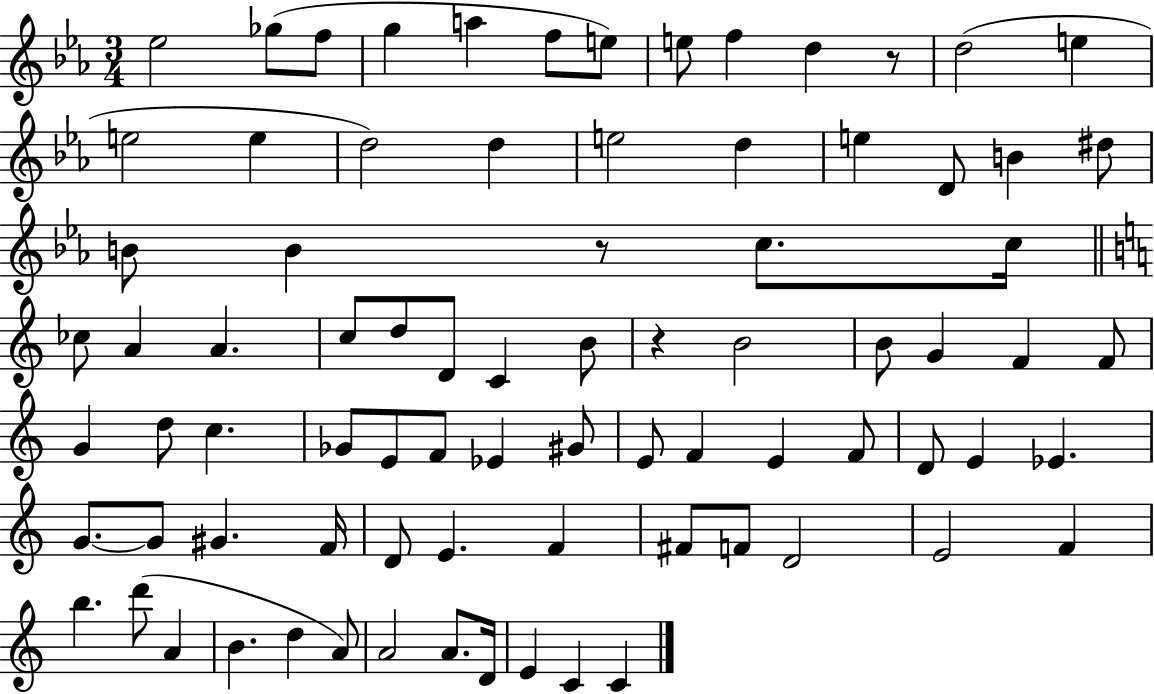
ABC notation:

X:1
T:
M:3/4
L:1/8
K:Eb
e4 (_g f | g2 =a2 f =e) | =e f2 d2 z | (d4 =e2 |
=e4 =e2 | d4) d2 | =e4 d2 | =e2 D =B2 ^d |
=B =B2 z c3/2 c/2 ||
K:C
_c A2 A3 | c d D C2 B | z2 B4 | B G2 F2 F |
G2 d c3 | _G E F _E2 ^G | E F2 E2 F | D E2 _E3 |
G3/2- G ^G3 F/2 | D E3 F2 | ^F =F D4 | E4 F2 |
b3 (d' A2 | B3 d2 A) | A4 A3/2 D/2 | E2 C2 C2 |]